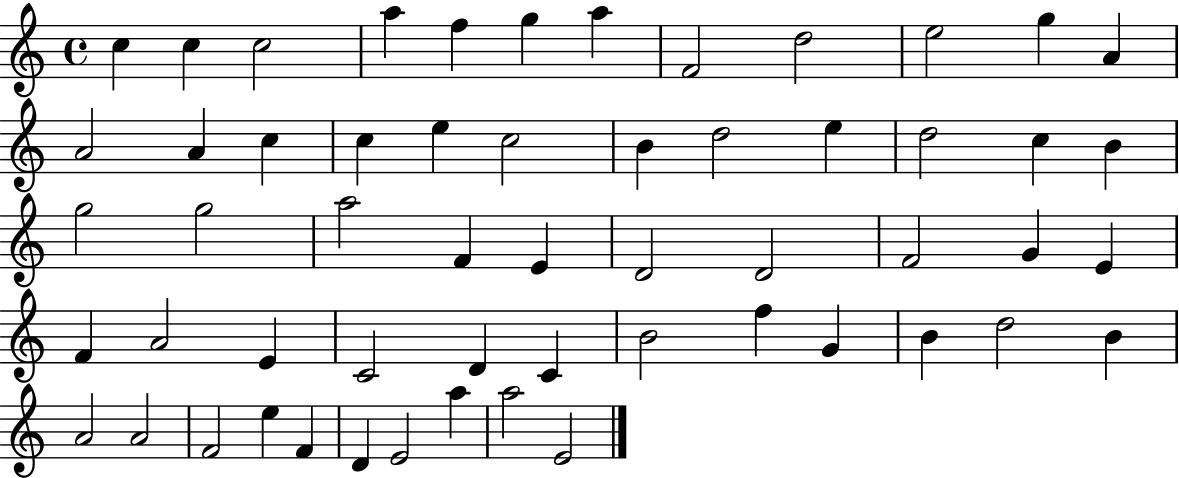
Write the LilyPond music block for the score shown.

{
  \clef treble
  \time 4/4
  \defaultTimeSignature
  \key c \major
  c''4 c''4 c''2 | a''4 f''4 g''4 a''4 | f'2 d''2 | e''2 g''4 a'4 | \break a'2 a'4 c''4 | c''4 e''4 c''2 | b'4 d''2 e''4 | d''2 c''4 b'4 | \break g''2 g''2 | a''2 f'4 e'4 | d'2 d'2 | f'2 g'4 e'4 | \break f'4 a'2 e'4 | c'2 d'4 c'4 | b'2 f''4 g'4 | b'4 d''2 b'4 | \break a'2 a'2 | f'2 e''4 f'4 | d'4 e'2 a''4 | a''2 e'2 | \break \bar "|."
}